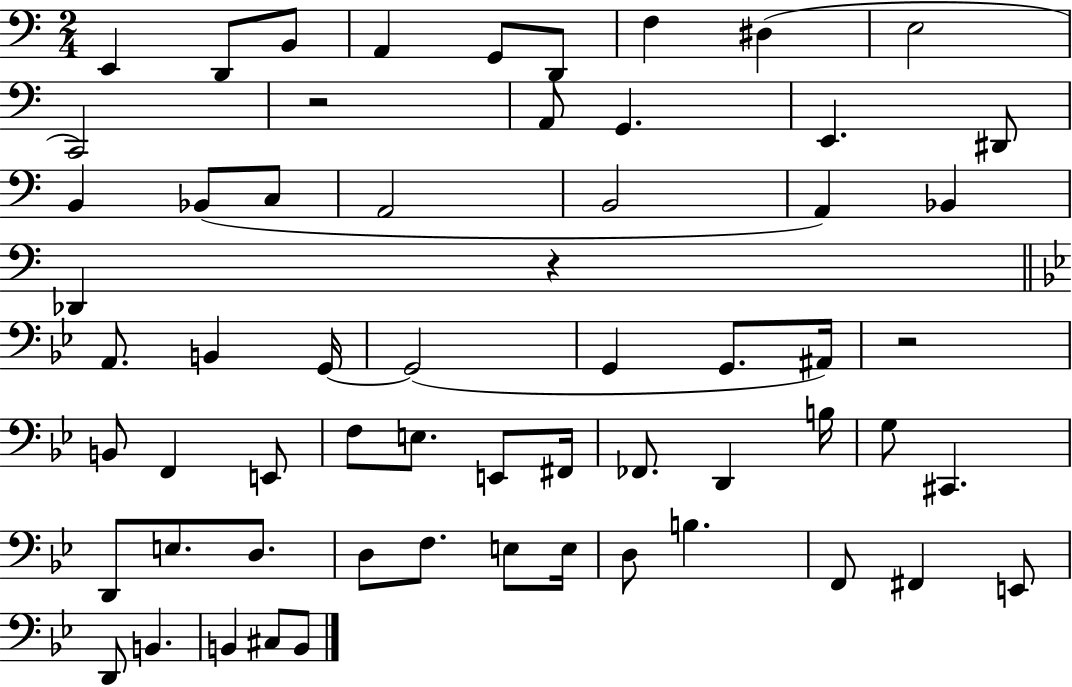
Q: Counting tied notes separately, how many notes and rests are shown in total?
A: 61